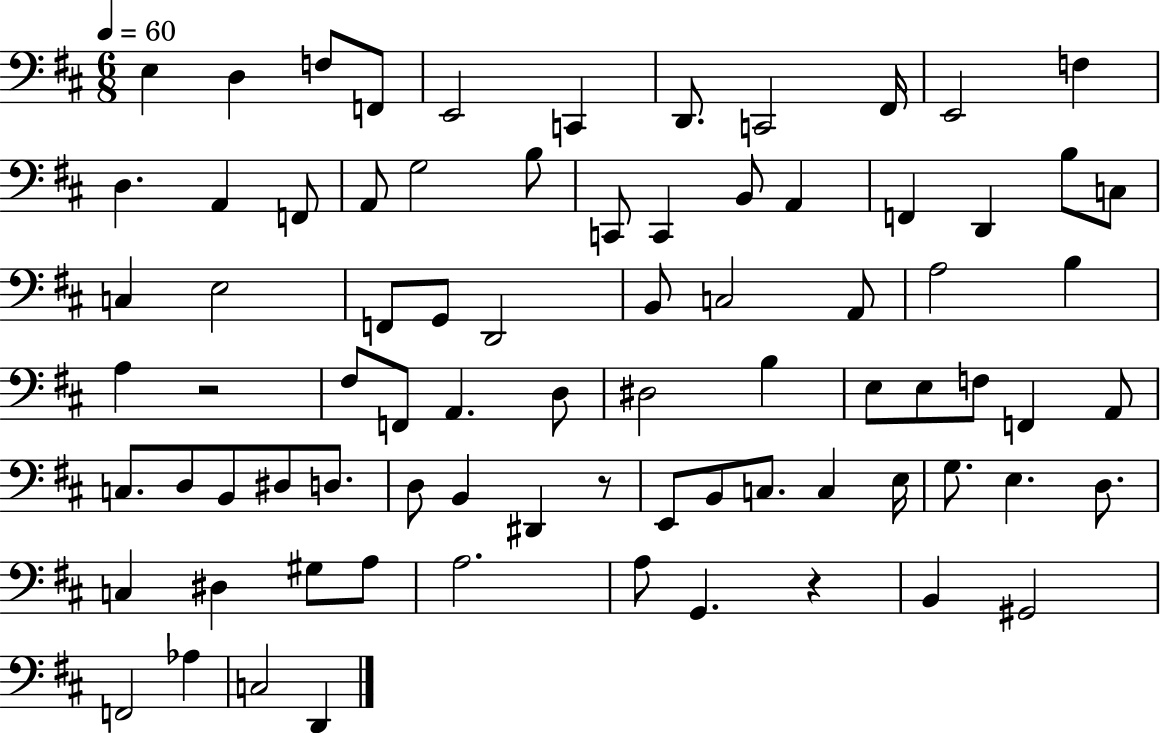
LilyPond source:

{
  \clef bass
  \numericTimeSignature
  \time 6/8
  \key d \major
  \tempo 4 = 60
  e4 d4 f8 f,8 | e,2 c,4 | d,8. c,2 fis,16 | e,2 f4 | \break d4. a,4 f,8 | a,8 g2 b8 | c,8 c,4 b,8 a,4 | f,4 d,4 b8 c8 | \break c4 e2 | f,8 g,8 d,2 | b,8 c2 a,8 | a2 b4 | \break a4 r2 | fis8 f,8 a,4. d8 | dis2 b4 | e8 e8 f8 f,4 a,8 | \break c8. d8 b,8 dis8 d8. | d8 b,4 dis,4 r8 | e,8 b,8 c8. c4 e16 | g8. e4. d8. | \break c4 dis4 gis8 a8 | a2. | a8 g,4. r4 | b,4 gis,2 | \break f,2 aes4 | c2 d,4 | \bar "|."
}